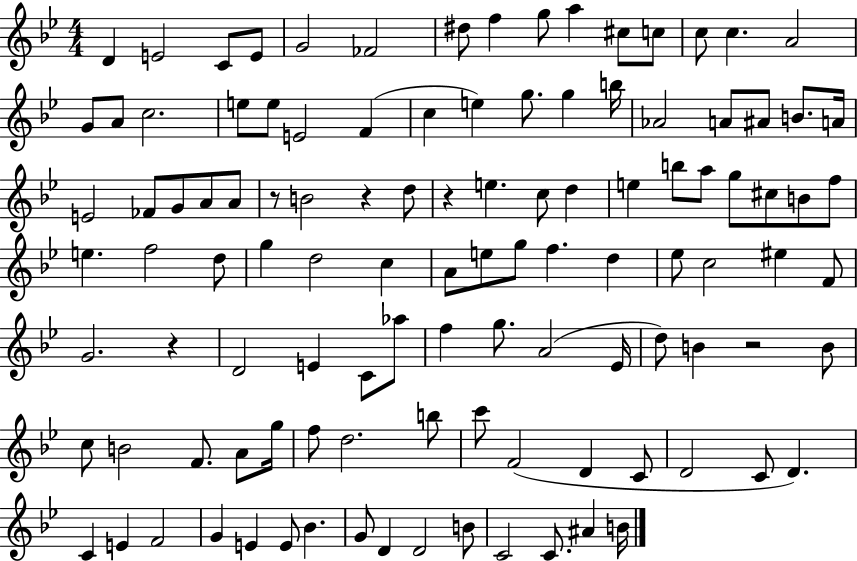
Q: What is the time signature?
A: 4/4